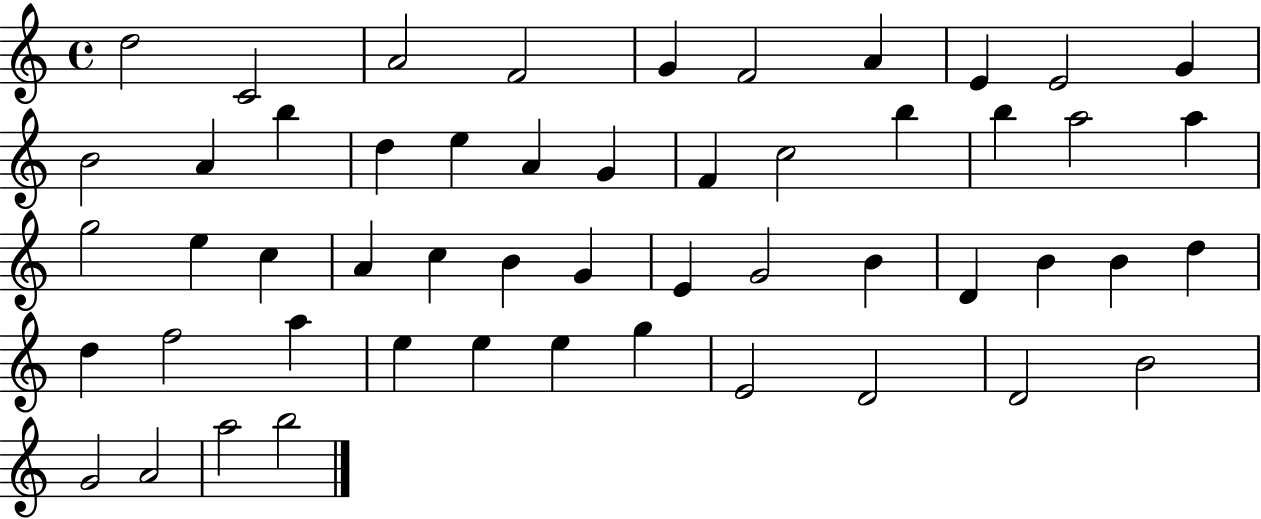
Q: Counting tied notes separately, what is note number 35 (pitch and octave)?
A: B4